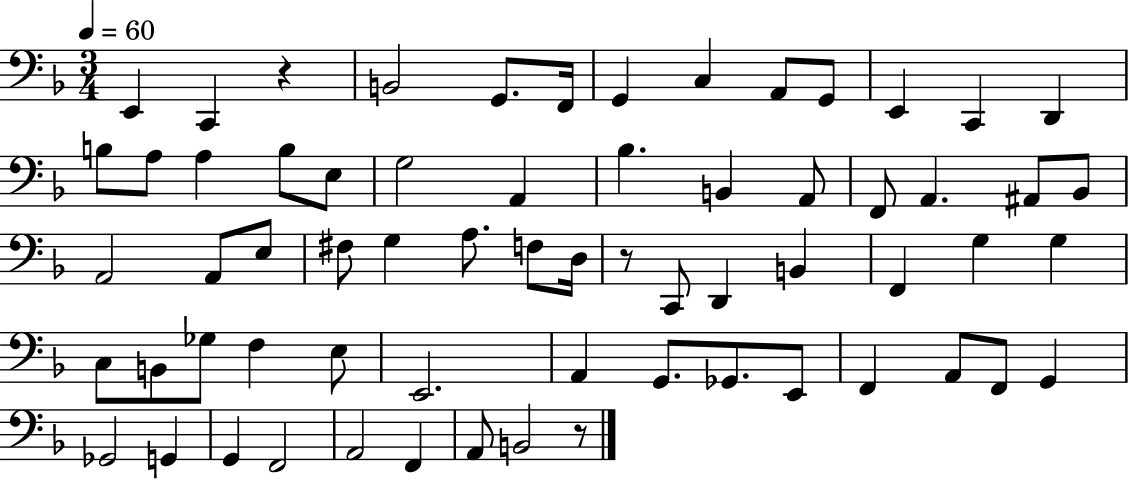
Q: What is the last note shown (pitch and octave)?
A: B2